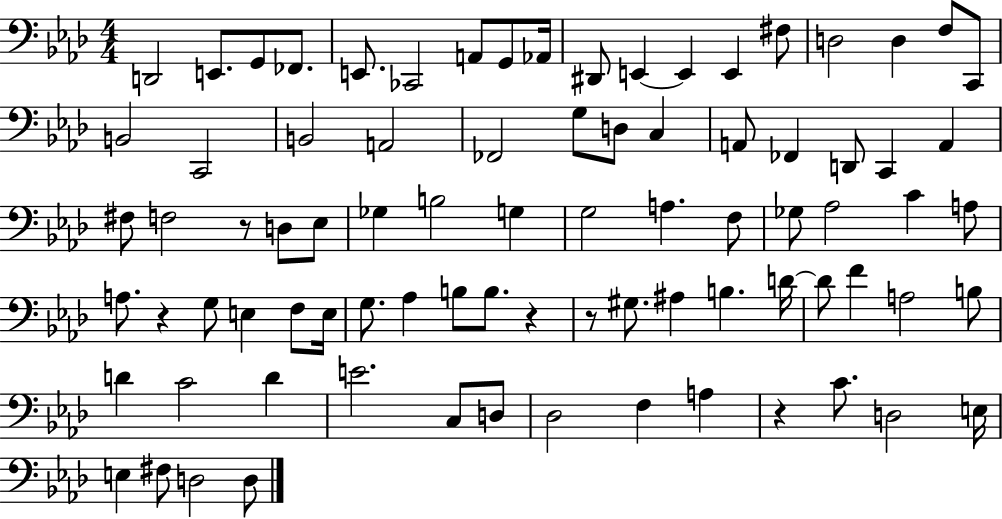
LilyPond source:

{
  \clef bass
  \numericTimeSignature
  \time 4/4
  \key aes \major
  d,2 e,8. g,8 fes,8. | e,8. ces,2 a,8 g,8 aes,16 | dis,8 e,4~ e,4 e,4 fis8 | d2 d4 f8 c,8 | \break b,2 c,2 | b,2 a,2 | fes,2 g8 d8 c4 | a,8 fes,4 d,8 c,4 a,4 | \break fis8 f2 r8 d8 ees8 | ges4 b2 g4 | g2 a4. f8 | ges8 aes2 c'4 a8 | \break a8. r4 g8 e4 f8 e16 | g8. aes4 b8 b8. r4 | r8 gis8. ais4 b4. d'16~ | d'8 f'4 a2 b8 | \break d'4 c'2 d'4 | e'2. c8 d8 | des2 f4 a4 | r4 c'8. d2 e16 | \break e4 fis8 d2 d8 | \bar "|."
}